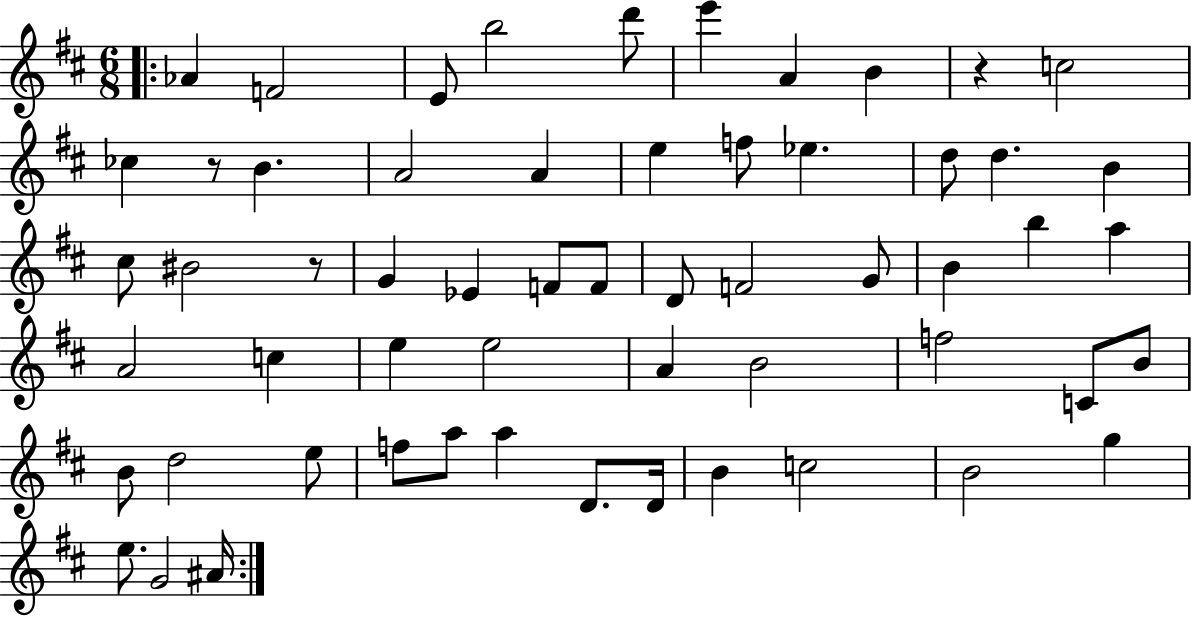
X:1
T:
M:6/8
L:1/8
K:D
|: _A2 =F4 | E b4 d' | e'2 A2 B2 | z2 =c4 |
_c2 z B3 | A4 A2 | e2 =f _e3 | d d3 B2 |
c ^B4 z | G2 _E2 =F =F | D =F4 G | B2 b2 a2 |
A4 =c2 | e2 e4 | A2 B4 | =f4 =C B |
B d4 e | =f a a2 D3/2 D/2 | B2 =c4 | B4 g2 |
e3/2 G4 ^A/2 :|